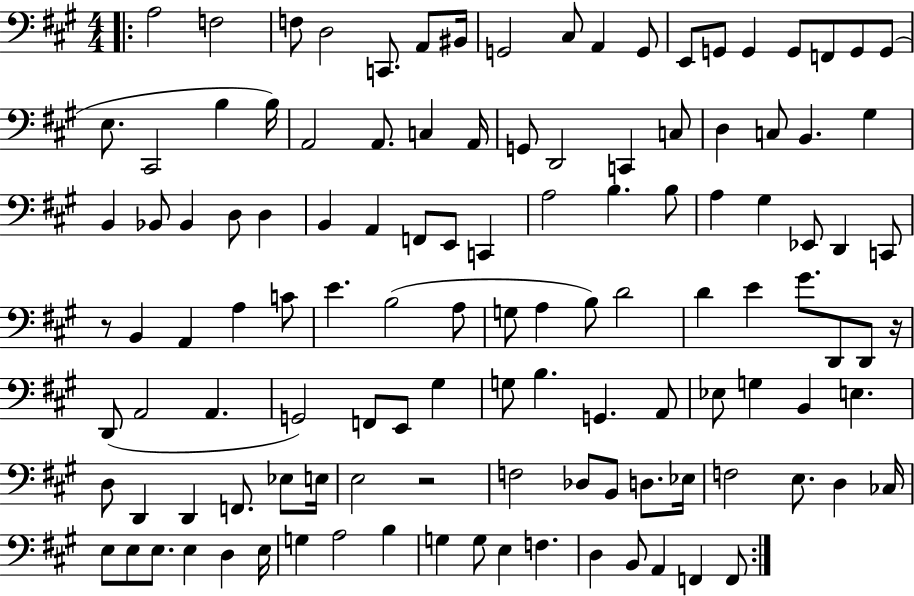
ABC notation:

X:1
T:
M:4/4
L:1/8
K:A clef=bass
|: A,4 =F,4 | =F, D,4 =C,,3/2 A,, ^B,,/2 | =G,,4 C, A,,2 =G,, | E,, =G,, =G,,2 =G,, =F,, =G,, (=G,, |
E,3/2 C,,4 B,2 B,/2) | A,,4 A,,3/2 =C,2 A,,/2 | =G,, D,,4 =C,,2 =C, | D,2 =C, B,,3 G,2 |
B,,2 _B,, _B,,2 D, D,2 | B,,2 A,,2 =F,, E,, =C,,2 | A,4 B,3 B, | A,2 G,2 _E,, D,,2 =C,, |
z B,,2 A,,2 A,2 =C | E3 (B,4 A, | =G, A,2 B,) D4 | D2 E2 G3/2 D,, D,, z/2 |
(D,, A,,4 A,,3 | =G,,4) =F,, E,, ^G,2 | =G, B,3 =G,,3 A,, | _E, =G,2 B,,2 =E,3 |
D, D,,2 D,,2 =F,,3/2 _E, =E,/2 | E,4 z4 | =F,4 _D, B,, =D,3/2 _E,/2 | =F,4 E,3/2 D,2 _C,/2 |
E, E, E,3/2 E,2 D,2 E,/2 | =G,2 A,4 B,2 | =G,2 =G, E,2 =F,3 | D,2 B,, A,,2 =F,,2 =F,, :|